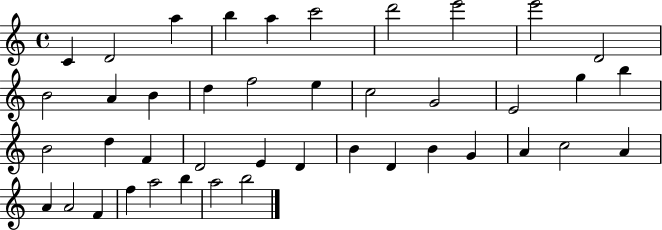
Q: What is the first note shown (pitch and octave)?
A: C4